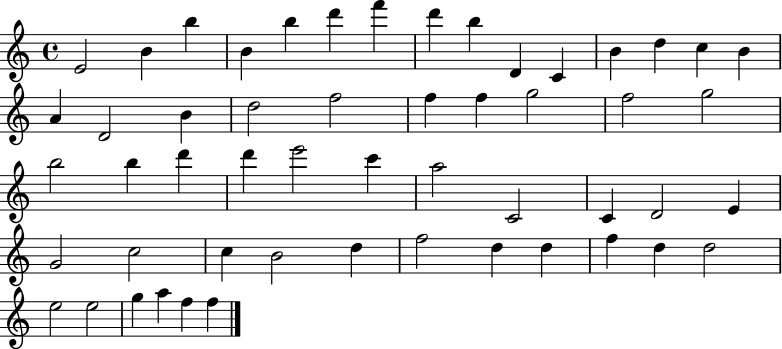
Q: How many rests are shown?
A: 0